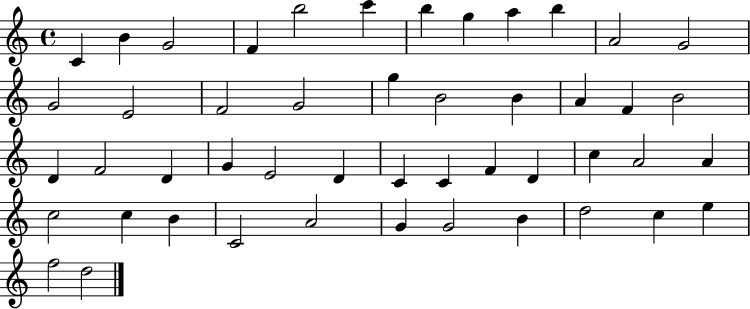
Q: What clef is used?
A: treble